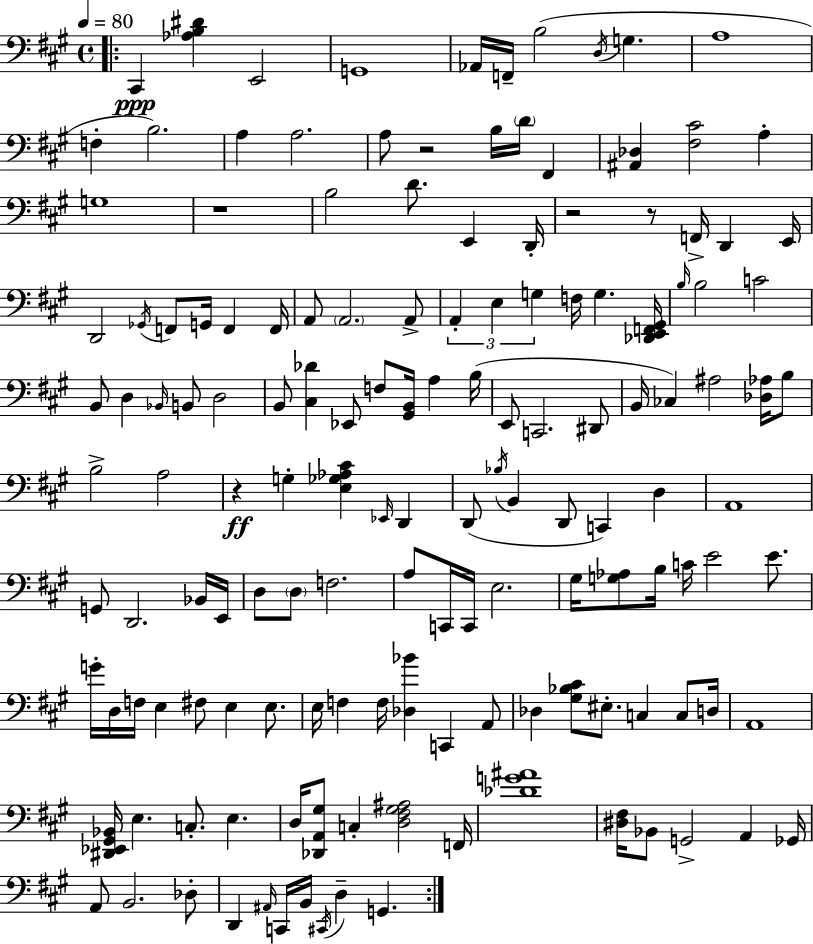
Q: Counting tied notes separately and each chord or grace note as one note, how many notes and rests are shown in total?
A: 147